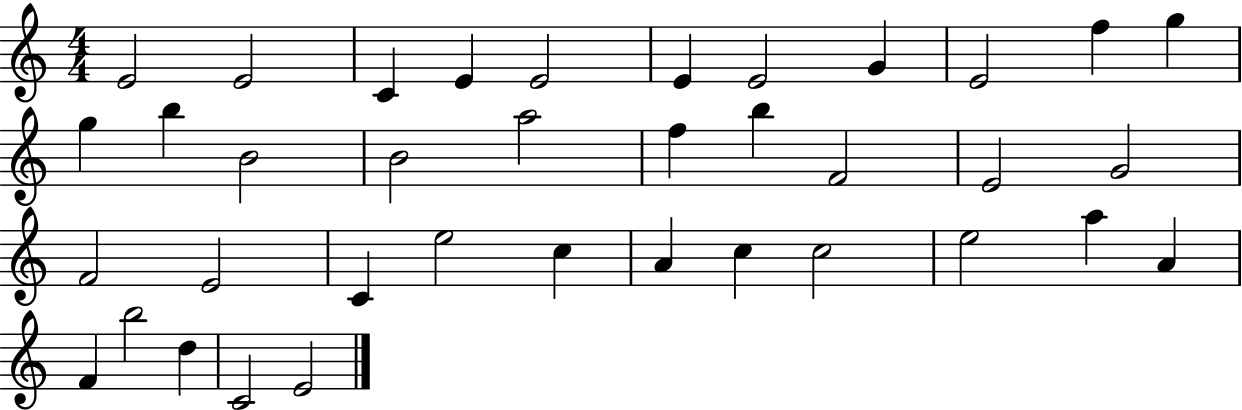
{
  \clef treble
  \numericTimeSignature
  \time 4/4
  \key c \major
  e'2 e'2 | c'4 e'4 e'2 | e'4 e'2 g'4 | e'2 f''4 g''4 | \break g''4 b''4 b'2 | b'2 a''2 | f''4 b''4 f'2 | e'2 g'2 | \break f'2 e'2 | c'4 e''2 c''4 | a'4 c''4 c''2 | e''2 a''4 a'4 | \break f'4 b''2 d''4 | c'2 e'2 | \bar "|."
}